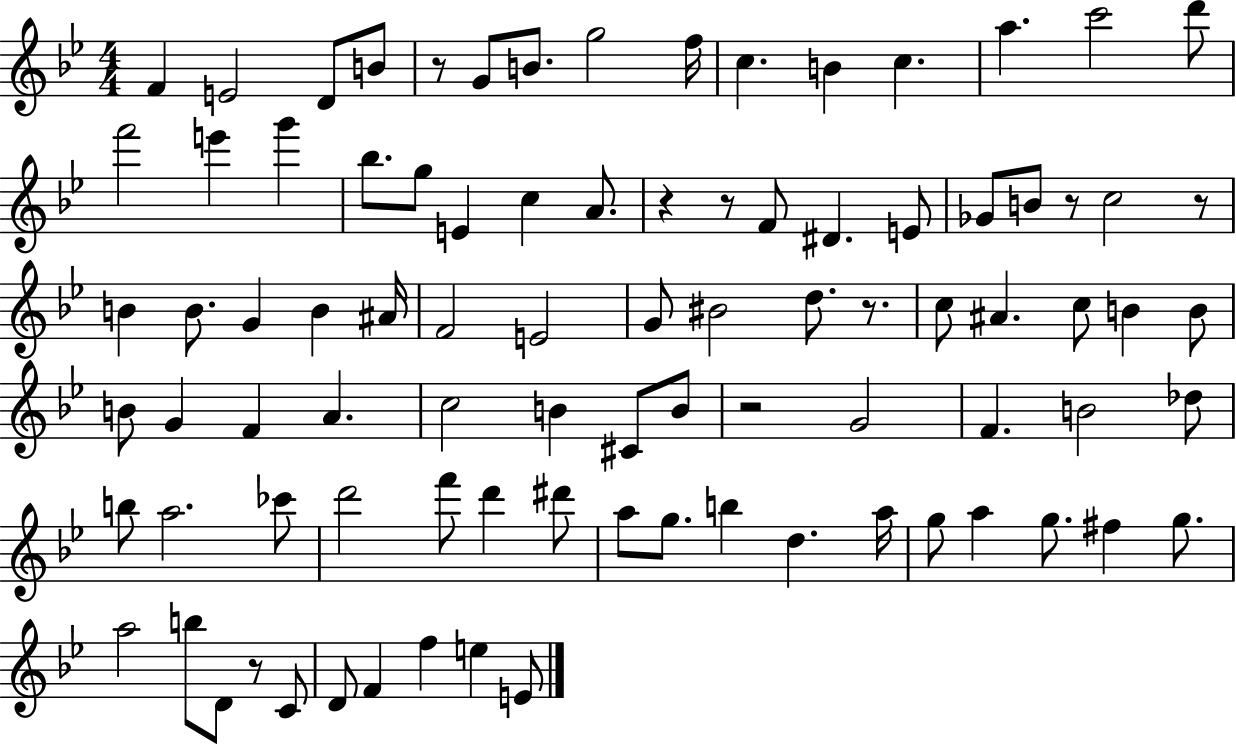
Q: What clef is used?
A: treble